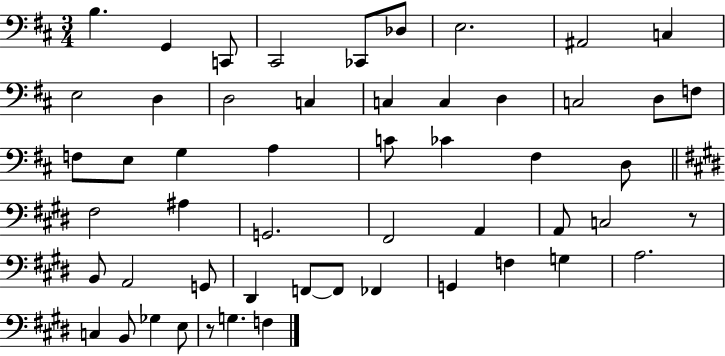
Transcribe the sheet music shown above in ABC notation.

X:1
T:
M:3/4
L:1/8
K:D clef=bass
B,3 G,,2 =C,, | C,,4 _C,, _D, | E,6 | ^A,,4 =C,2 |
E,4 D,2 | D,4 =C,2 | =C,2 =C,2 D,2 | =C,4 D, =F, |
=F, E, G,2 A,2 | =C _C2 F,2 D, ||
K:E clef=bass
F,4 ^A,2 | =G,,6 | F,,4 A,,2 | A,, =C,4 z |
B,, A,,4 =G,, | D,,2 =F,,- =F,, _F,,2 | =G,,2 =F,2 =G,2 | A,6 |
=C,2 B,, _G,2 E, | z =G,3 =F,2 |]